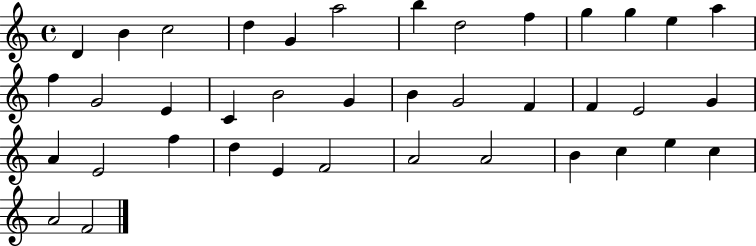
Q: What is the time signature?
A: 4/4